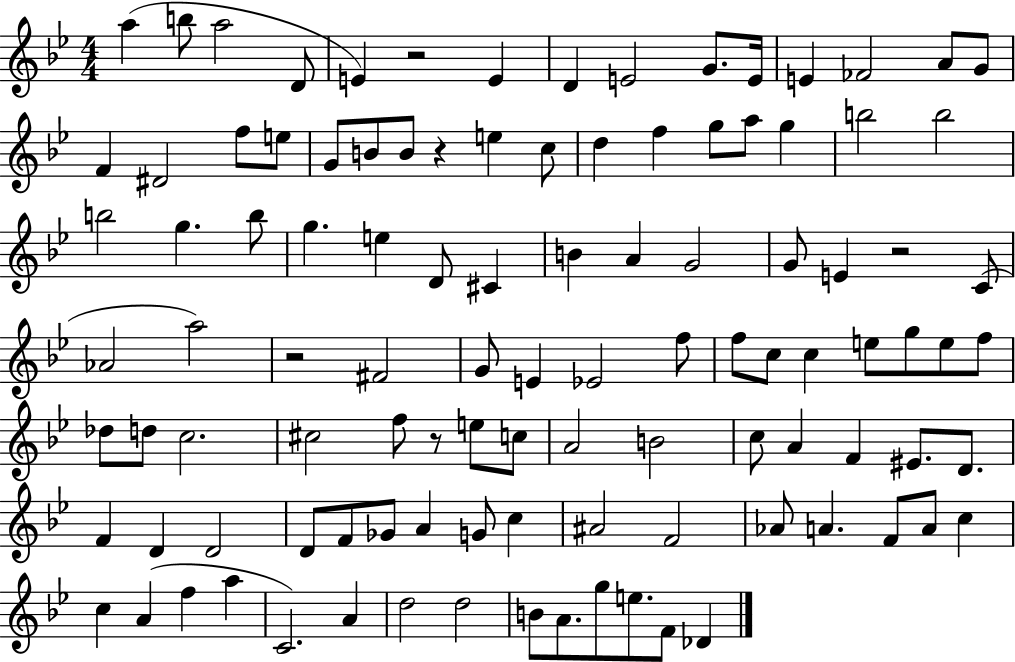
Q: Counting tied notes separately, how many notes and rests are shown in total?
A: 106